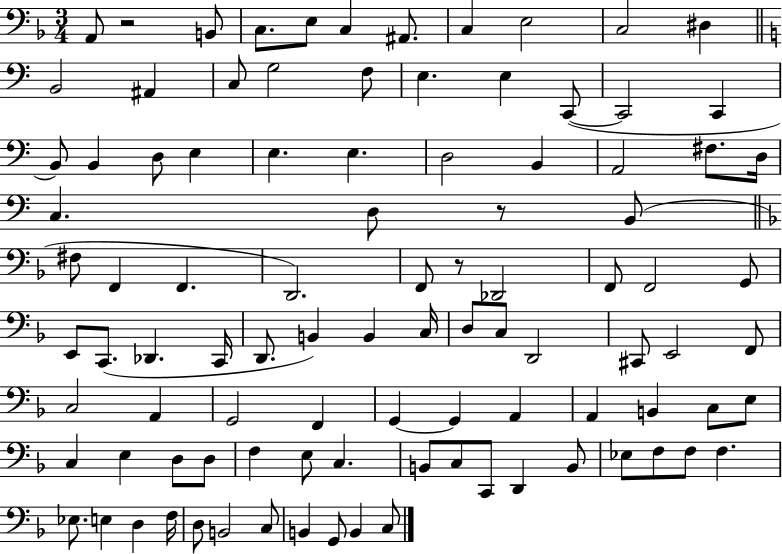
{
  \clef bass
  \numericTimeSignature
  \time 3/4
  \key f \major
  a,8 r2 b,8 | c8. e8 c4 ais,8. | c4 e2 | c2 dis4 | \break \bar "||" \break \key c \major b,2 ais,4 | c8 g2 f8 | e4. e4 c,8~( | c,2 c,4 | \break b,8) b,4 d8 e4 | e4. e4. | d2 b,4 | a,2 fis8. d16 | \break c4. d8 r8 b,8( | \bar "||" \break \key f \major fis8 f,4 f,4. | d,2.) | f,8 r8 des,2 | f,8 f,2 g,8 | \break e,8 c,8.( des,4. c,16 | d,8. b,4) b,4 c16 | d8 c8 d,2 | cis,8 e,2 f,8 | \break c2 a,4 | g,2 f,4 | g,4~ g,4 a,4 | a,4 b,4 c8 e8 | \break c4 e4 d8 d8 | f4 e8 c4. | b,8 c8 c,8 d,4 b,8 | ees8 f8 f8 f4. | \break ees8. e4 d4 f16 | d8 b,2 c8 | b,4 g,8 b,4 c8 | \bar "|."
}